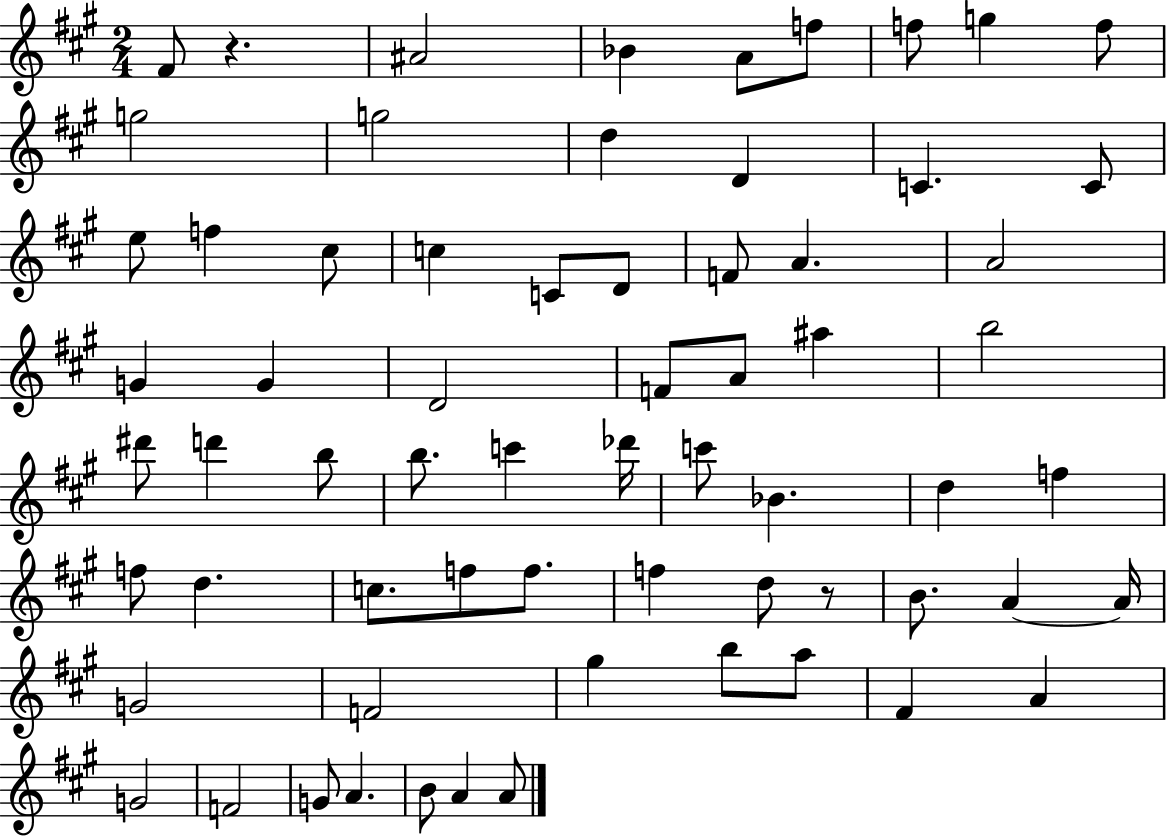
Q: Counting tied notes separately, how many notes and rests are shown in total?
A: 66